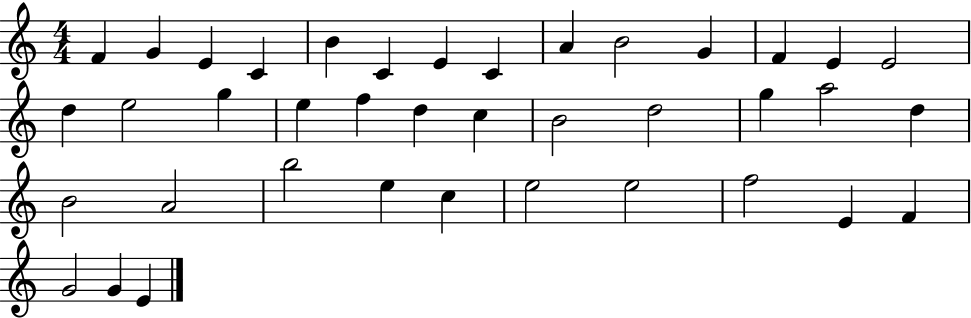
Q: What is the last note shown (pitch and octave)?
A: E4